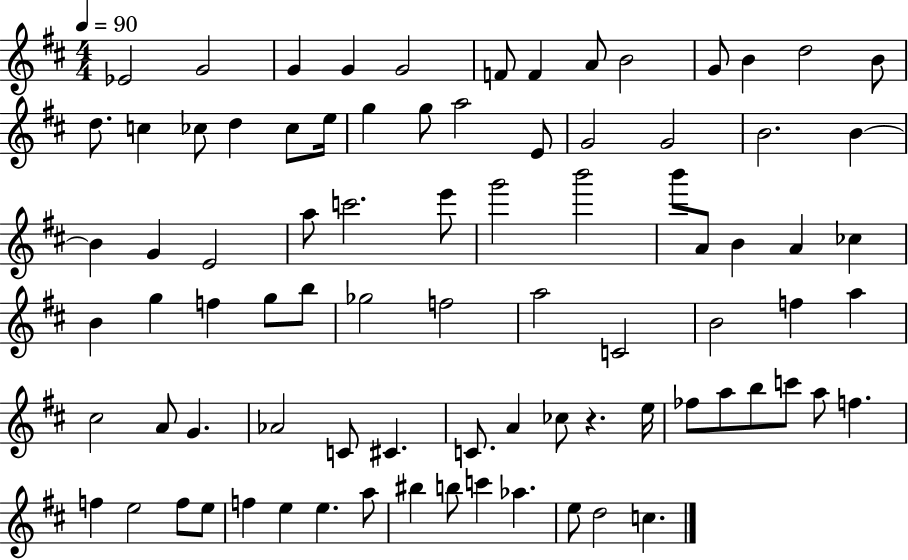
Eb4/h G4/h G4/q G4/q G4/h F4/e F4/q A4/e B4/h G4/e B4/q D5/h B4/e D5/e. C5/q Cb5/e D5/q Cb5/e E5/s G5/q G5/e A5/h E4/e G4/h G4/h B4/h. B4/q B4/q G4/q E4/h A5/e C6/h. E6/e G6/h B6/h B6/e A4/e B4/q A4/q Cb5/q B4/q G5/q F5/q G5/e B5/e Gb5/h F5/h A5/h C4/h B4/h F5/q A5/q C#5/h A4/e G4/q. Ab4/h C4/e C#4/q. C4/e. A4/q Cb5/e R/q. E5/s Fb5/e A5/e B5/e C6/e A5/e F5/q. F5/q E5/h F5/e E5/e F5/q E5/q E5/q. A5/e B#5/q B5/e C6/q Ab5/q. E5/e D5/h C5/q.